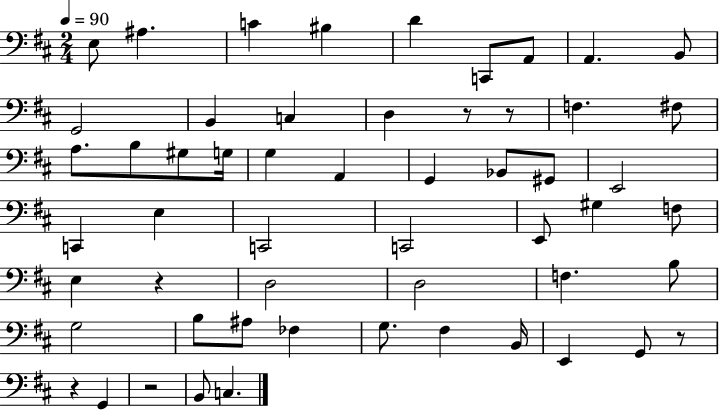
{
  \clef bass
  \numericTimeSignature
  \time 2/4
  \key d \major
  \tempo 4 = 90
  e8 ais4. | c'4 bis4 | d'4 c,8 a,8 | a,4. b,8 | \break g,2 | b,4 c4 | d4 r8 r8 | f4. fis8 | \break a8. b8 gis8 g16 | g4 a,4 | g,4 bes,8 gis,8 | e,2 | \break c,4 e4 | c,2 | c,2 | e,8 gis4 f8 | \break e4 r4 | d2 | d2 | f4. b8 | \break g2 | b8 ais8 fes4 | g8. fis4 b,16 | e,4 g,8 r8 | \break r4 g,4 | r2 | b,8 c4. | \bar "|."
}